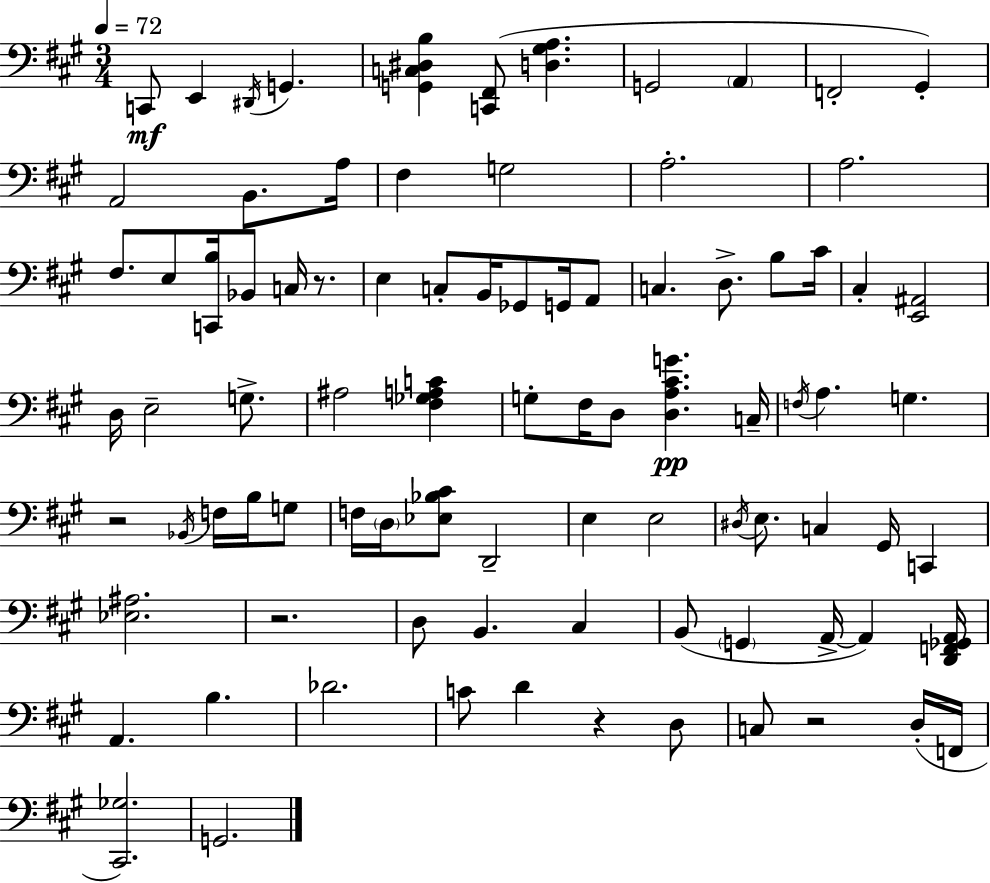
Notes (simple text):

C2/e E2/q {D#2/s} G2/q. [G2,C3,D#3,B3]/q [C2,F#2]/e [D3,G#3,A3]/q. G2/h A2/q F2/h G#2/q A2/h B2/e. A3/s F#3/q G3/h A3/h. A3/h. F#3/e. E3/e [C2,B3]/s Bb2/e C3/s R/e. E3/q C3/e B2/s Gb2/e G2/s A2/e C3/q. D3/e. B3/e C#4/s C#3/q [E2,A#2]/h D3/s E3/h G3/e. A#3/h [F#3,Gb3,A3,C4]/q G3/e F#3/s D3/e [D3,A3,C#4,G4]/q. C3/s {F3/s} A3/q. G3/q. R/h {Bb2/s} F3/s B3/s G3/e F3/s D3/s [Eb3,Bb3,C#4]/e D2/h E3/q E3/h {D#3/s} E3/e. C3/q G#2/s C2/q [Eb3,A#3]/h. R/h. D3/e B2/q. C#3/q B2/e G2/q A2/s A2/q [D2,F2,Gb2,A2]/s A2/q. B3/q. Db4/h. C4/e D4/q R/q D3/e C3/e R/h D3/s F2/s [C#2,Gb3]/h. G2/h.